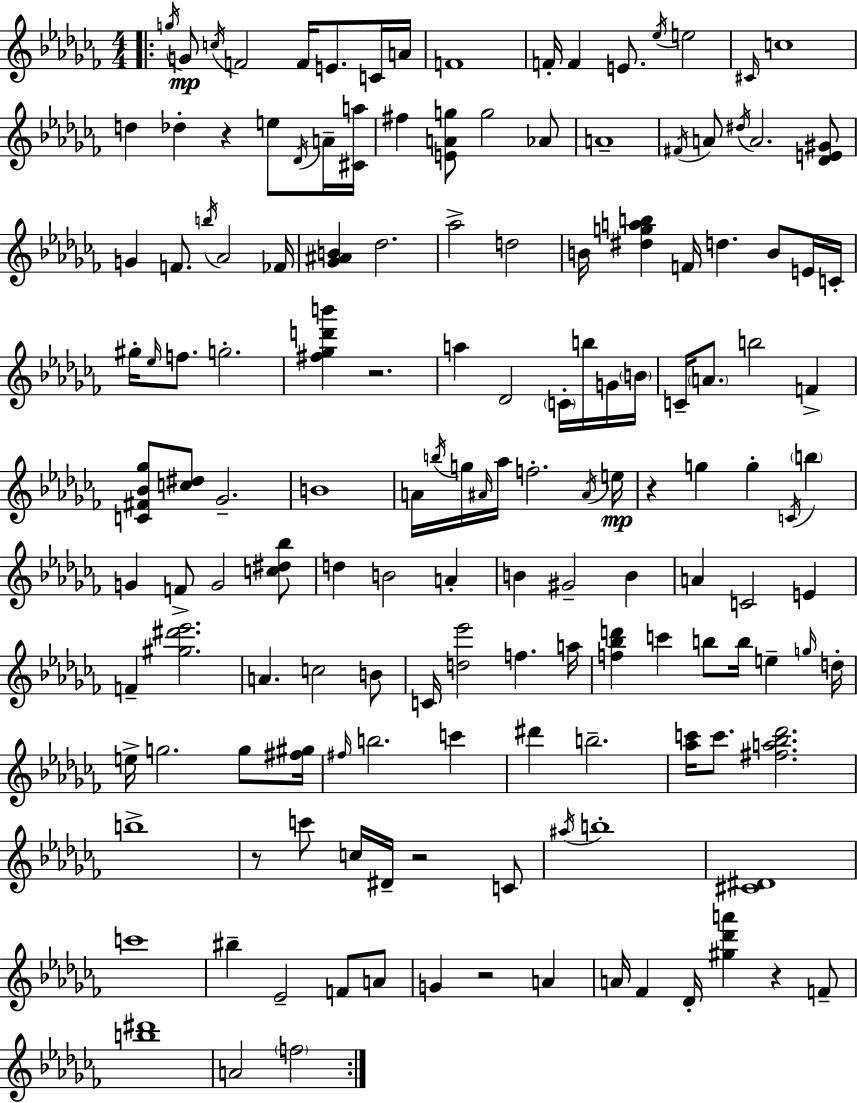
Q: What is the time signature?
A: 4/4